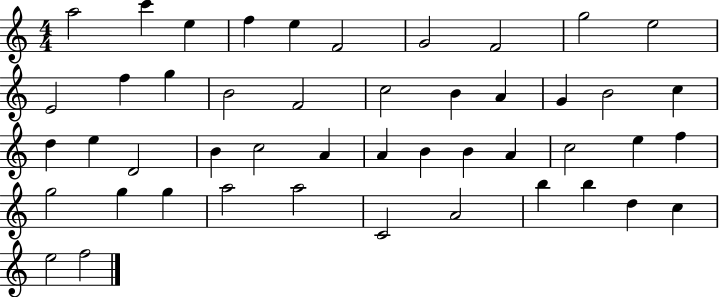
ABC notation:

X:1
T:
M:4/4
L:1/8
K:C
a4 c'2 e2 | f2 e2 F4 | G4 F4 | g4 e4 |
E4 f2 g2 | B4 F4 | c4 B2 A2 | G2 B4 c2 |
d2 e2 D4 | B2 c4 A2 | A2 B2 B2 A2 | c4 e2 f2 |
g4 g2 g2 | a4 a4 | C4 A4 | b2 b2 d2 c2 |
e4 f4 |]